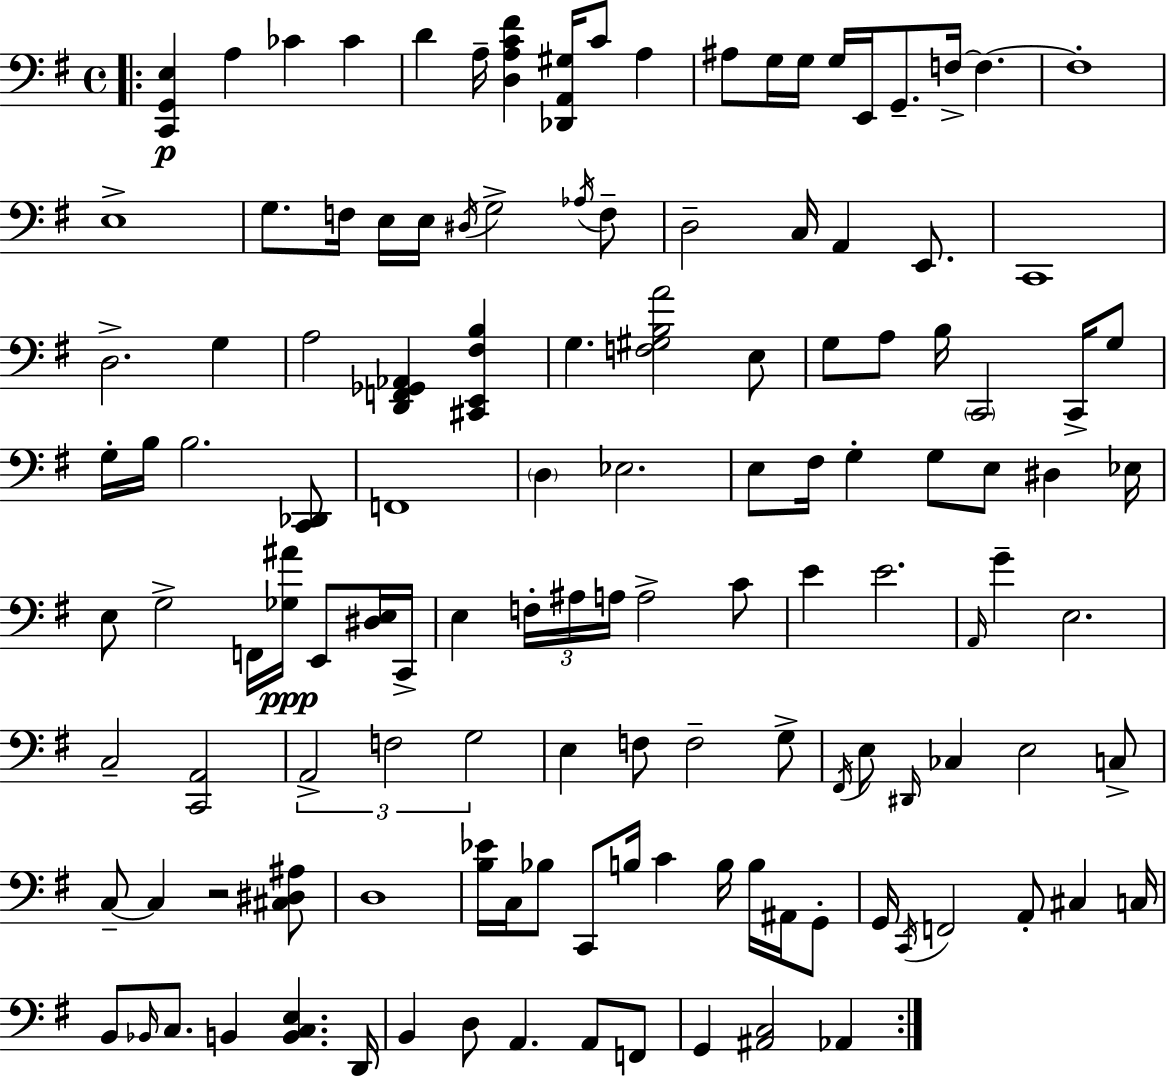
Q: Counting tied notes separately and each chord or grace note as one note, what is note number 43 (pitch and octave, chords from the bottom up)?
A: A3